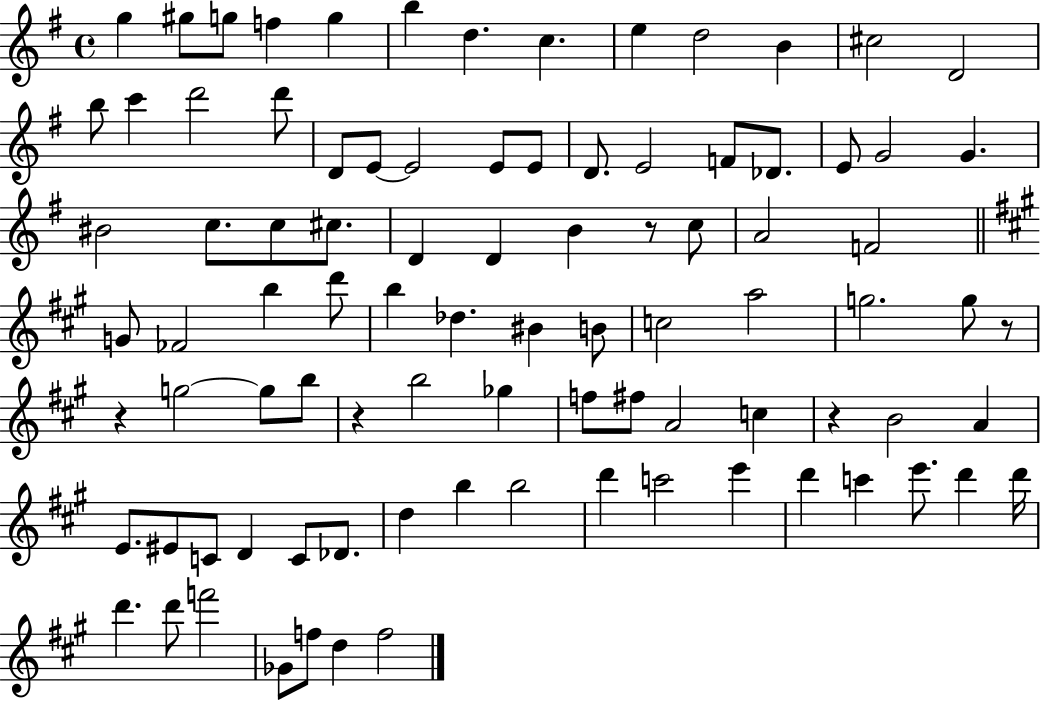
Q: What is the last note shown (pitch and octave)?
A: F5